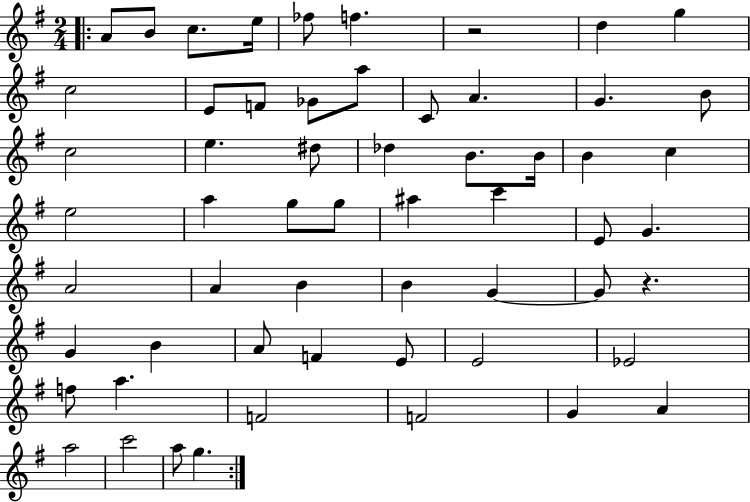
{
  \clef treble
  \numericTimeSignature
  \time 2/4
  \key g \major
  \repeat volta 2 { \bar ".|:" a'8 b'8 c''8. e''16 | fes''8 f''4. | r2 | d''4 g''4 | \break c''2 | e'8 f'8 ges'8 a''8 | c'8 a'4. | g'4. b'8 | \break c''2 | e''4. dis''8 | des''4 b'8. b'16 | b'4 c''4 | \break e''2 | a''4 g''8 g''8 | ais''4 c'''4 | e'8 g'4. | \break a'2 | a'4 b'4 | b'4 g'4~ | g'8 r4. | \break g'4 b'4 | a'8 f'4 e'8 | e'2 | ees'2 | \break f''8 a''4. | f'2 | f'2 | g'4 a'4 | \break a''2 | c'''2 | a''8 g''4. | }
}